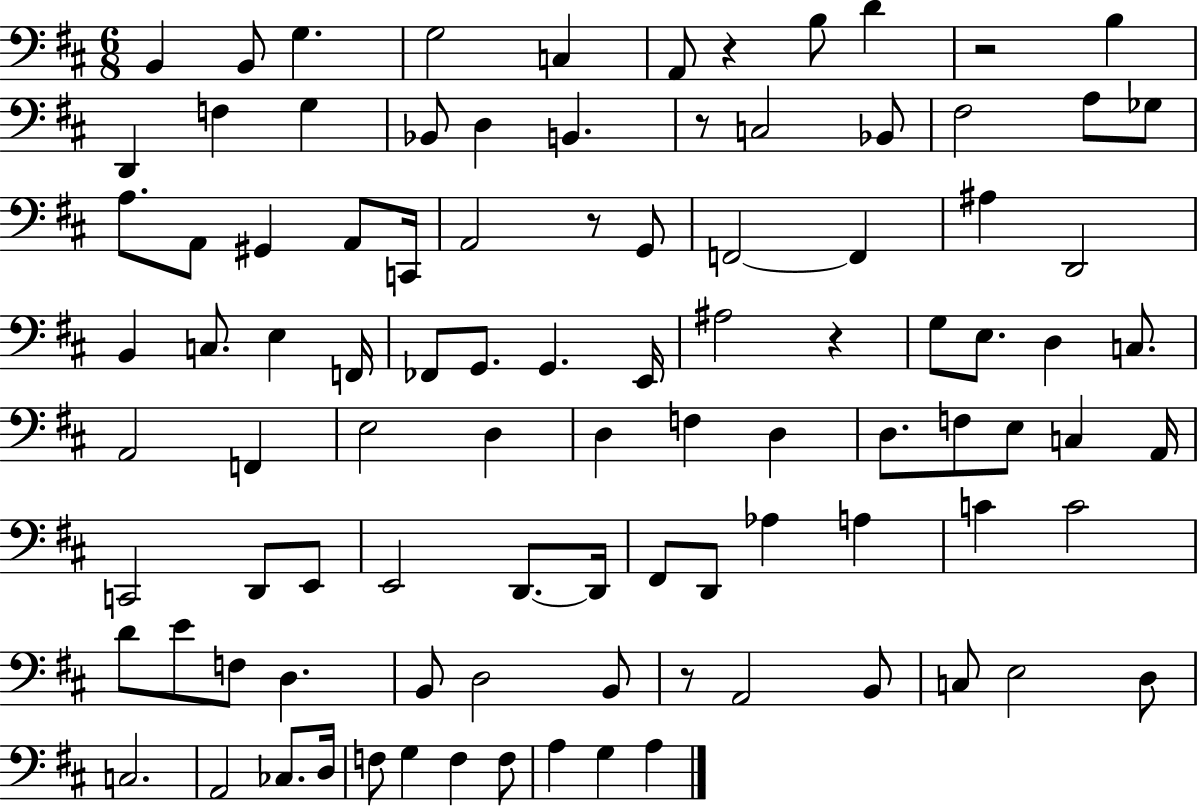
X:1
T:
M:6/8
L:1/8
K:D clef=bass
B,,2 B,, G,3 | G,4 =C,2 | A,, z2 B, D2 | z4 B,2 |
D,,2 =F,2 G,2 | _B,, D,2 =B,,3 | z =C,4 _B,, | F,4 A, _G, |
A,3/2 A,, ^G,,2 A,, =C,,/2 | A,,4 z G,, | =F,,4- =F,,2 | ^A,2 D,,4 |
B,,2 =C,3/2 E,2 =F,,/2 | _F,, G,,3/2 G,,3 E,,/2 | ^A,4 z2 | G, E,3/2 D,2 =C,3/2 |
A,,4 =F,,2 | E,4 D,2 | D,2 =F,2 D,2 | D,3/2 =F, E, =C,2 A,,/2 |
=C,,4 D,, E,, | E,,4 D,,3/2- D,,/2 | F,, D,, _A,2 =A,2 | =C2 =C4 |
D E =F, D,3 | B,, D,4 B,, | z A,,4 B,, | =C, E,4 D, |
=C,6 | A,,4 _C,3/2 D,/2 | =F, G,2 =F,2 =F, | A,2 G,2 A,2 |]